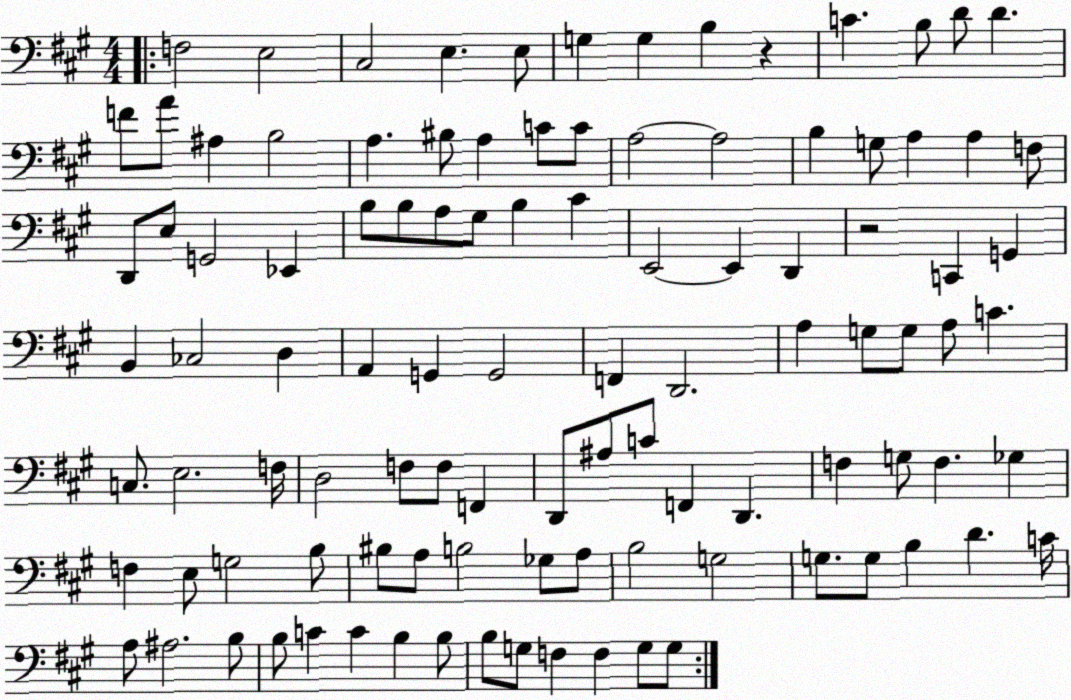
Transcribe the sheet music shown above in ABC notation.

X:1
T:
M:4/4
L:1/8
K:A clef=bass
|: =F,4 E,4 | C,4 E,3 E, | =G,2 =G,2 B,2 z2 | =C3 B, D D3 |
=F A ^A,2 B,4 | A,3 ^B, A,2 =C =C | A,4- A,4 | B,2 =G, A,2 A,2 =F, |
D,, E, =G,,4 _E,,2 | B, B, A, G, B,2 C2 | E,,4- E,,2 D,,2 | z4 =C,,2 =G,,2 |
B,,2 _C,4 D,2 | A,,2 =G,,2 =G,,4 | =F,,2 D,,6 | A,2 =G, =G, A, =C3 |
=C,3/2 E,6 =F,/2 | D,4 =F, =F, =F,,2 | D,, ^A, =C =F,,2 D,,3 | =F,2 =G, =F,3 _G,2 |
=F,2 E, =G,4 B, | ^B, A, =B,4 _G, A, | B,4 =G,4 | =G,3/2 =G, B,2 D3 =C/2 |
A, ^A,6 B, | B, =C2 =C2 B,2 B, | B, =G, =F,2 =F,2 =G, =G, :|